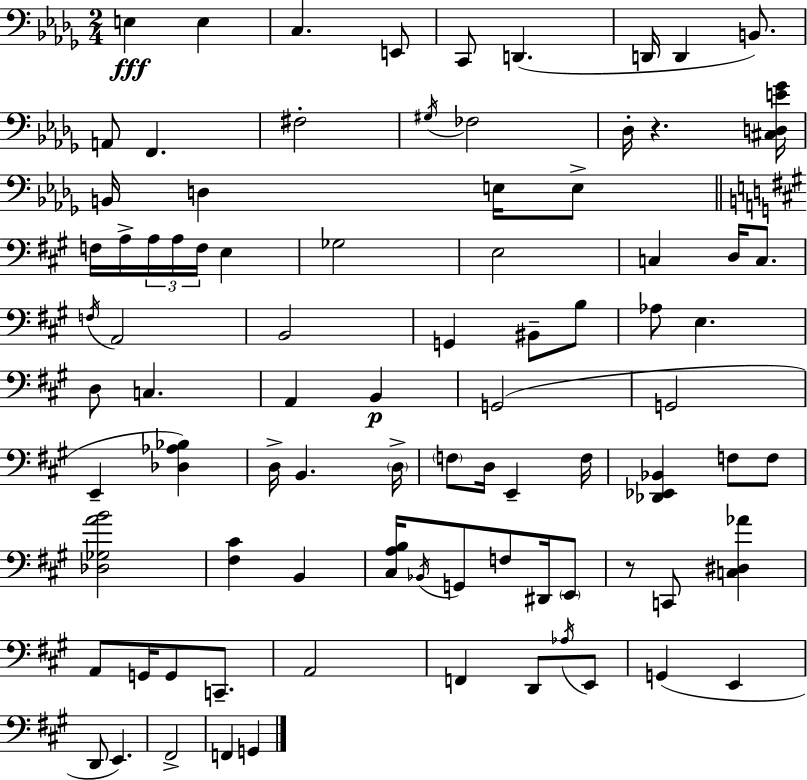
{
  \clef bass
  \numericTimeSignature
  \time 2/4
  \key bes \minor
  e4\fff e4 | c4. e,8 | c,8 d,4.( | d,16 d,4 b,8.) | \break a,8 f,4. | fis2-. | \acciaccatura { gis16 } fes2 | des16-. r4. <cis d e' ges'>16 | \break b,16 d4 e16 e8-> | \bar "||" \break \key a \major f16 a16-> \tuplet 3/2 { a16 a16 f16 } e4 | ges2 | e2 | c4 d16 c8. | \break \acciaccatura { f16 } a,2 | b,2 | g,4 bis,8-- b8 | aes8 e4. | \break d8 c4. | a,4 b,4\p | g,2( | g,2 | \break e,4-- <des aes bes>4) | d16-> b,4. \parenthesize d16-> | \parenthesize f8 d16 e,4-- f16 | <des, ees, bes,>4 f8 f8 | \break <des ges a' b'>2 | <fis cis'>4 b,4 | <cis a b>16 \acciaccatura { bes,16 } g,8 f8 dis,16 \parenthesize e,8 | r8 c,8 <c dis aes'>4 | \break a,8 g,16 g,8 c,8.-- | a,2 | f,4 d,8 \acciaccatura { aes16 } e,8 | g,4( e,4 | \break d,8 e,4.) | fis,2-> | f,4 g,4 | \bar "|."
}